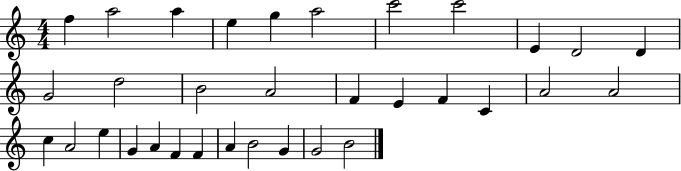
X:1
T:
M:4/4
L:1/8
K:C
f2 a4 a2 | e2 g2 a4 | c'4 c'4 | E2 D4 D2 |
G4 d4 | B4 A4 | F2 E2 F2 C2 | A4 A4 |
c2 A4 e2 | G2 A2 F2 F2 | A2 B4 G2 | G4 B4 |]